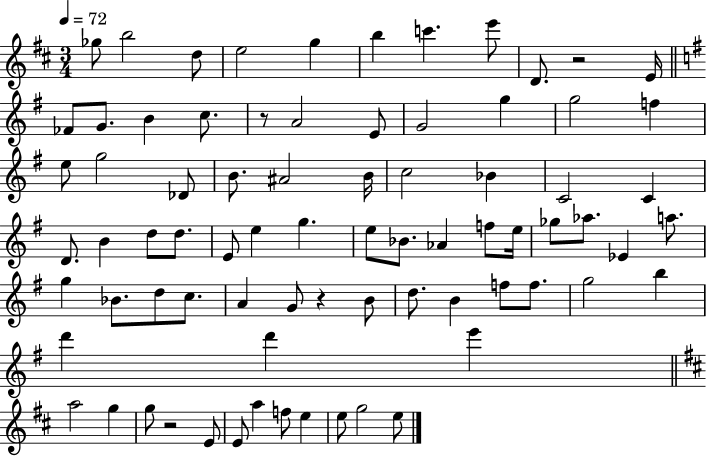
Gb5/e B5/h D5/e E5/h G5/q B5/q C6/q. E6/e D4/e. R/h E4/s Fb4/e G4/e. B4/q C5/e. R/e A4/h E4/e G4/h G5/q G5/h F5/q E5/e G5/h Db4/e B4/e. A#4/h B4/s C5/h Bb4/q C4/h C4/q D4/e. B4/q D5/e D5/e. E4/e E5/q G5/q. E5/e Bb4/e. Ab4/q F5/e E5/s Gb5/e Ab5/e. Eb4/q A5/e. G5/q Bb4/e. D5/e C5/e. A4/q G4/e R/q B4/e D5/e. B4/q F5/e F5/e. G5/h B5/q D6/q D6/q E6/q A5/h G5/q G5/e R/h E4/e E4/e A5/q F5/e E5/q E5/e G5/h E5/e